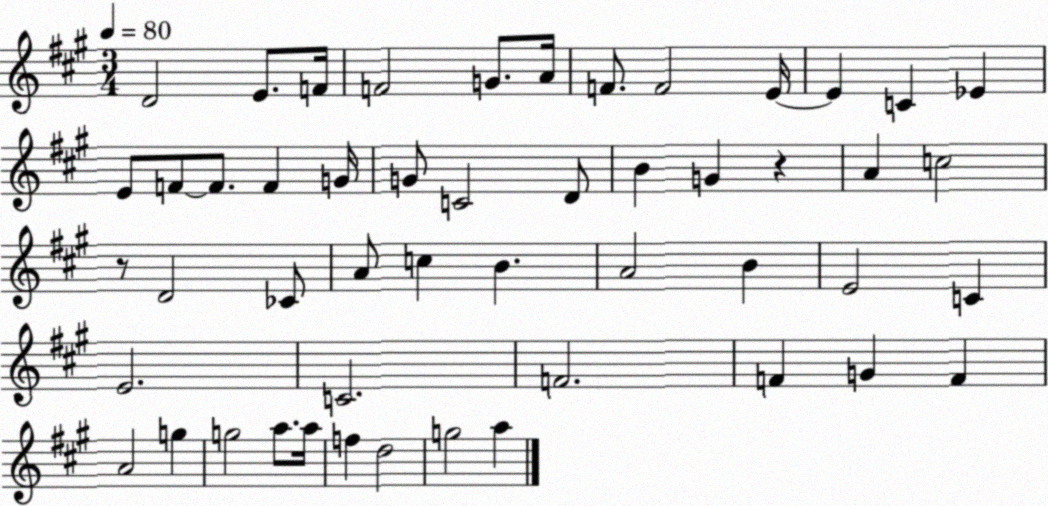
X:1
T:
M:3/4
L:1/8
Q:1/4=80
K:A
D4 E3/2 =F/2 | =F4 =G3/2 A/2 | =F3/2 =F4 E/2- | E2 =C2 _E2 |
E =F- =F3/2 =F2 =G/2 | =G =C4 D | B2 =G2 z2 | A2 =c4 |
z D4 _C | A =c2 B3 | A4 B2 | E4 =C2 |
E6 | =C6 | =F6 | =F2 =G2 =F2 |
A4 =g2 | =g4 a3/2 a/2 | =f2 d4 | =g4 a2 |]